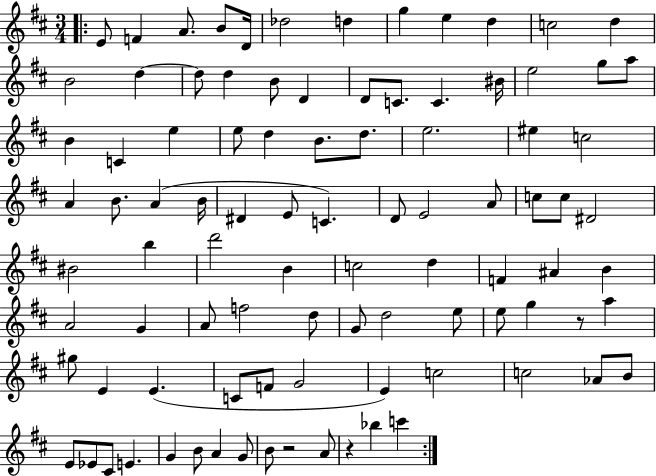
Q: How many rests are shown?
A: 3